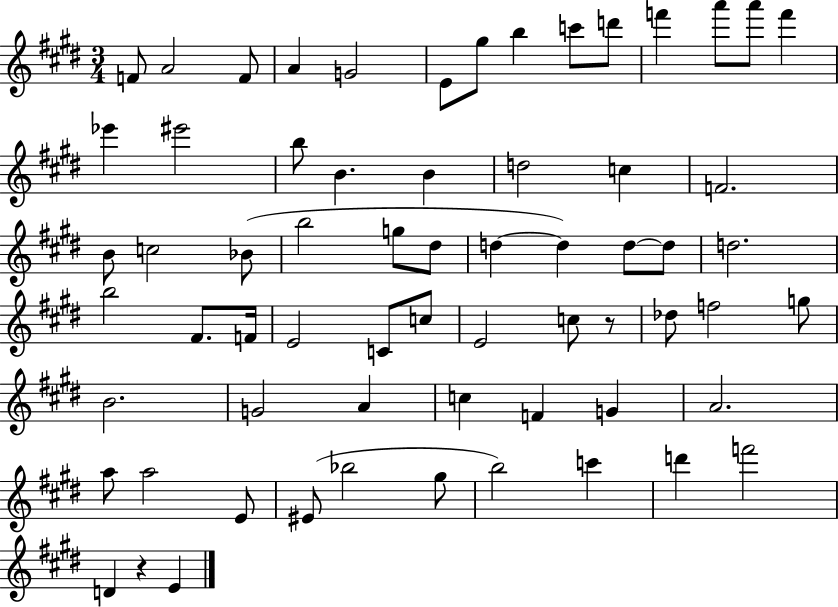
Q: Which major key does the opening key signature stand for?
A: E major